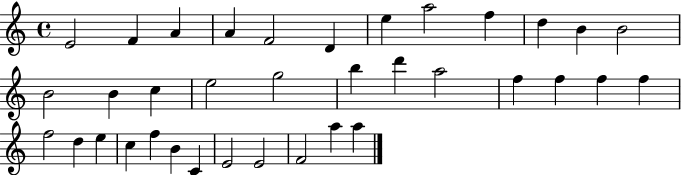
E4/h F4/q A4/q A4/q F4/h D4/q E5/q A5/h F5/q D5/q B4/q B4/h B4/h B4/q C5/q E5/h G5/h B5/q D6/q A5/h F5/q F5/q F5/q F5/q F5/h D5/q E5/q C5/q F5/q B4/q C4/q E4/h E4/h F4/h A5/q A5/q